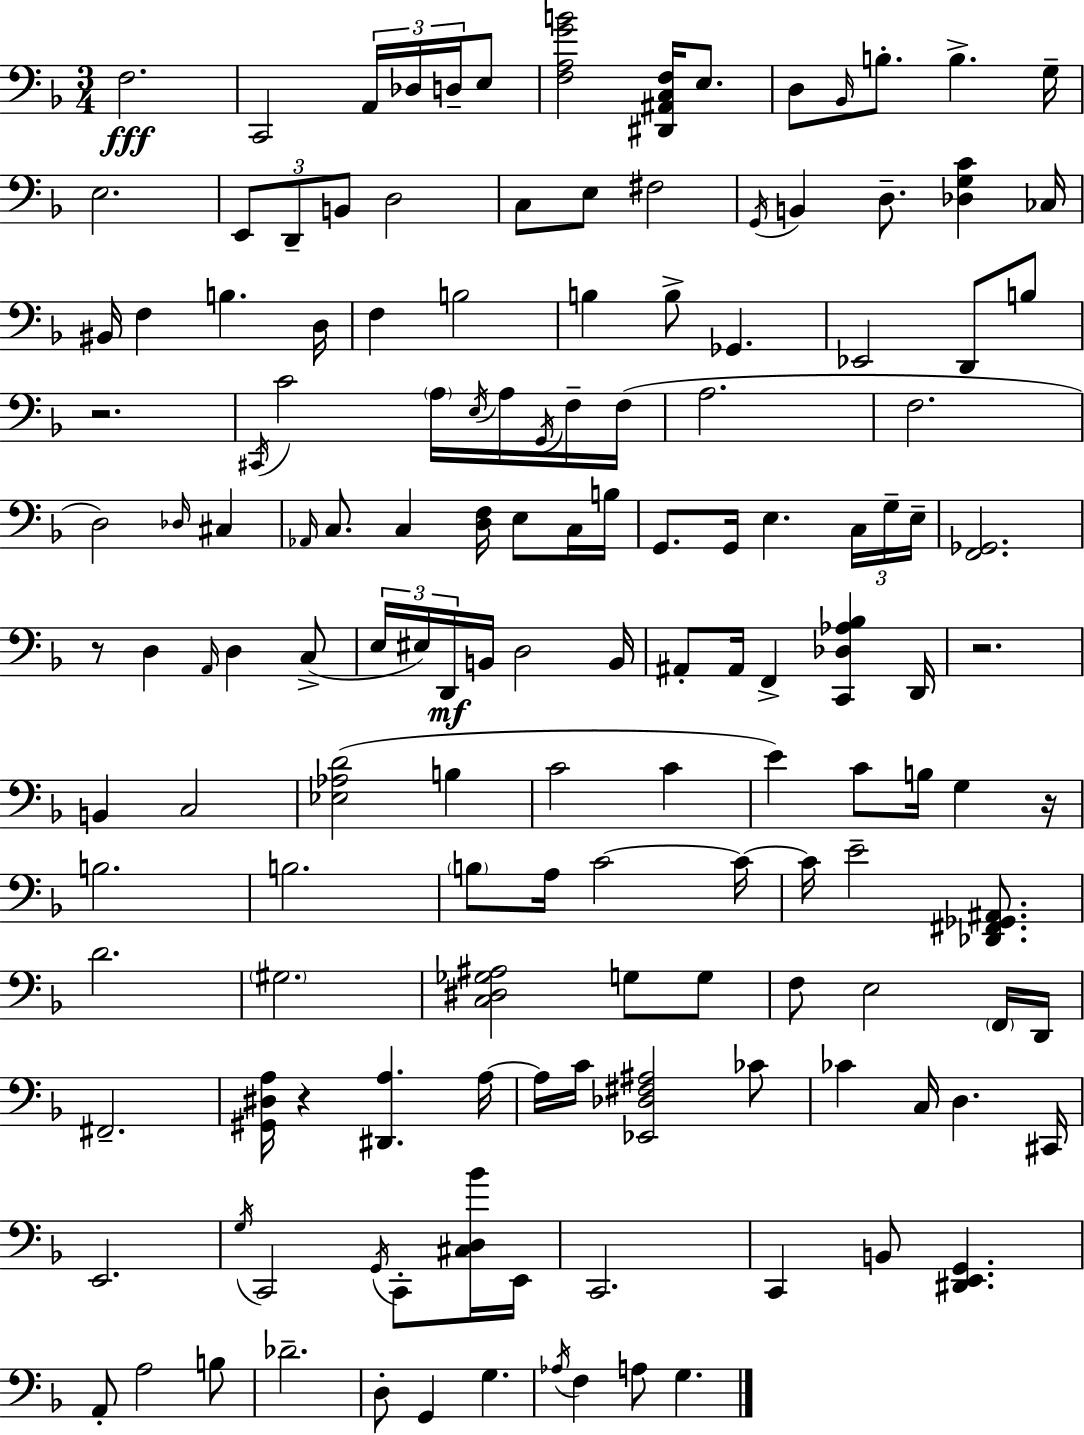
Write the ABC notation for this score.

X:1
T:
M:3/4
L:1/8
K:F clef=bass
!fff!F,6 | C,,4 (3A,,/2 _D,/2 !tenuto!=D,/2 E, | [F,A,G=B]4 [^D,,^A,,C,F,]/2 E,3/2 | D, {B,,/2} .=B,3/2 !accent!=B,3 !tenuto!G,/2 |
E,6 | (3E,, !tenuto!D,, =B,, D,4 | C, E, ^F,4 | {/G,,/2} =B,,2 !tenuto!D,3/2 [_D,G,C]2 _C,/2 |
^B,,/2 F,2 =B,3 D,/2 | F,2 =B,4 | =B,2 !accent!=B, _G,,3 | _E,,4 D,, =B, |
z6 | {/^C,,/2} =C4 A,/2 {/E,/2} A,/2 {/G,,/2} !tenuto!F,/2 (F,/2 | A,6 | F,6 |
D,4) {_D,/2} ^C,2 | {_A,,/2} C,3/2 C,2 [D,F,]/2 E, C,/2 =B,/2 | G,,3/2 G,,/2 E,3 (3C,/2 !tenuto!G,/2 !tenuto!E,/2 | [F,,_G,,]6 |
z D,2 {A,,/2} D,2 (!accent!C, | (3E,/2 ^E,/2) !mf!D,,/2 =B,,/2 D,4 =B,,/2 | .^A,, ^A,,/2 !accent!F,,2 [C,,_D,_A,B,]2 =D,,/2 | z6 |
=B,,2 C,4 | ([_E,_A,D]4 =B,2 | C4 C2 | E2) C =B,/2 G,2 z/2 |
=B,6 | =B,6 | =B, A,/2 C4- C/2- | C/2 !tenuto!E4 [_D,,^F,,_G,,^A,,]3/2 |
D6 | ^G,6 | [C,^D,_G,^A,]4 =G, =G, | F, E,4 F,,/2 D,,/2 |
!tenuto!^F,,6 | [^G,,^D,A,]/2 z2 [^D,,A,]3 A,/2- | A,/2 C/2 [_E,,_D,^F,^A,]4 _C | _C2 =C,/2 D,3 ^C,,/2 |
E,,6 | {/G,/2} C,,4 {/G,,/2} .C,, [^C,D,B]/2 E,,/2 | C,,6 | C,,2 =B,, [^D,,E,,G,,]3 |
.A,, A,4 =B, | !tenuto!_D6 | .D, G,,2 G,3 | {/_A,/2} F,2 =A, G,3 |]